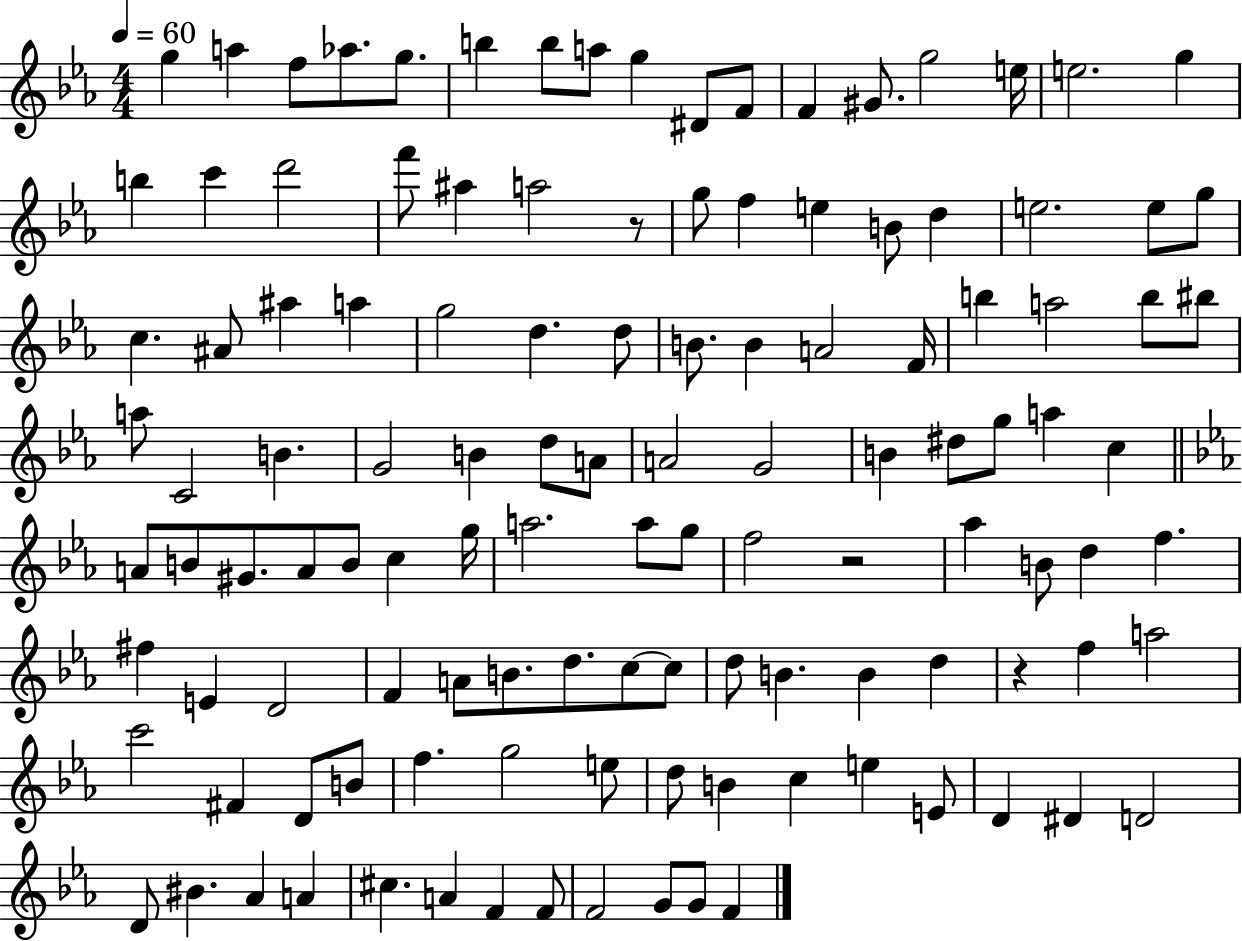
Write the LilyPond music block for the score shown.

{
  \clef treble
  \numericTimeSignature
  \time 4/4
  \key ees \major
  \tempo 4 = 60
  g''4 a''4 f''8 aes''8. g''8. | b''4 b''8 a''8 g''4 dis'8 f'8 | f'4 gis'8. g''2 e''16 | e''2. g''4 | \break b''4 c'''4 d'''2 | f'''8 ais''4 a''2 r8 | g''8 f''4 e''4 b'8 d''4 | e''2. e''8 g''8 | \break c''4. ais'8 ais''4 a''4 | g''2 d''4. d''8 | b'8. b'4 a'2 f'16 | b''4 a''2 b''8 bis''8 | \break a''8 c'2 b'4. | g'2 b'4 d''8 a'8 | a'2 g'2 | b'4 dis''8 g''8 a''4 c''4 | \break \bar "||" \break \key ees \major a'8 b'8 gis'8. a'8 b'8 c''4 g''16 | a''2. a''8 g''8 | f''2 r2 | aes''4 b'8 d''4 f''4. | \break fis''4 e'4 d'2 | f'4 a'8 b'8. d''8. c''8~ c''8 | d''8 b'4. b'4 d''4 | r4 f''4 a''2 | \break c'''2 fis'4 d'8 b'8 | f''4. g''2 e''8 | d''8 b'4 c''4 e''4 e'8 | d'4 dis'4 d'2 | \break d'8 bis'4. aes'4 a'4 | cis''4. a'4 f'4 f'8 | f'2 g'8 g'8 f'4 | \bar "|."
}